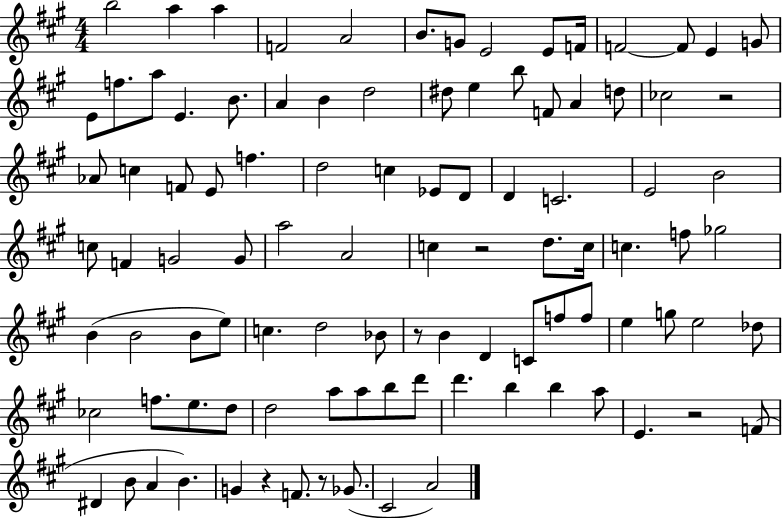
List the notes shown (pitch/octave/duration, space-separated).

B5/h A5/q A5/q F4/h A4/h B4/e. G4/e E4/h E4/e F4/s F4/h F4/e E4/q G4/e E4/e F5/e. A5/e E4/q. B4/e. A4/q B4/q D5/h D#5/e E5/q B5/e F4/e A4/q D5/e Cb5/h R/h Ab4/e C5/q F4/e E4/e F5/q. D5/h C5/q Eb4/e D4/e D4/q C4/h. E4/h B4/h C5/e F4/q G4/h G4/e A5/h A4/h C5/q R/h D5/e. C5/s C5/q. F5/e Gb5/h B4/q B4/h B4/e E5/e C5/q. D5/h Bb4/e R/e B4/q D4/q C4/e F5/e F5/e E5/q G5/e E5/h Db5/e Cb5/h F5/e. E5/e. D5/e D5/h A5/e A5/e B5/e D6/e D6/q. B5/q B5/q A5/e E4/q. R/h F4/e D#4/q B4/e A4/q B4/q. G4/q R/q F4/e. R/e Gb4/e. C#4/h A4/h